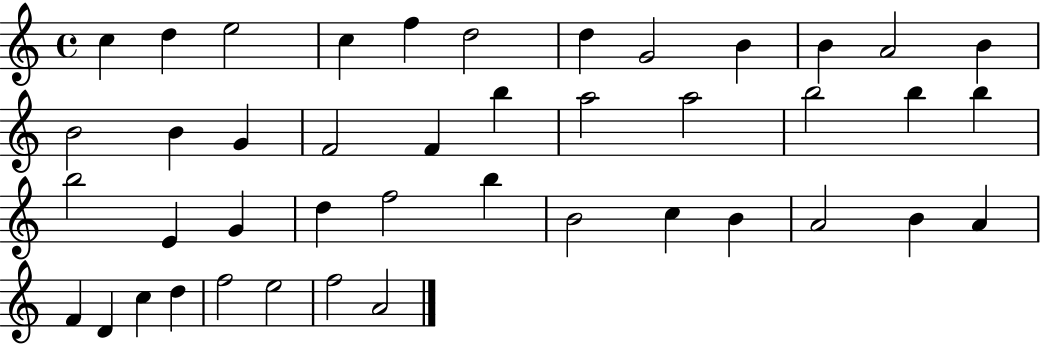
C5/q D5/q E5/h C5/q F5/q D5/h D5/q G4/h B4/q B4/q A4/h B4/q B4/h B4/q G4/q F4/h F4/q B5/q A5/h A5/h B5/h B5/q B5/q B5/h E4/q G4/q D5/q F5/h B5/q B4/h C5/q B4/q A4/h B4/q A4/q F4/q D4/q C5/q D5/q F5/h E5/h F5/h A4/h